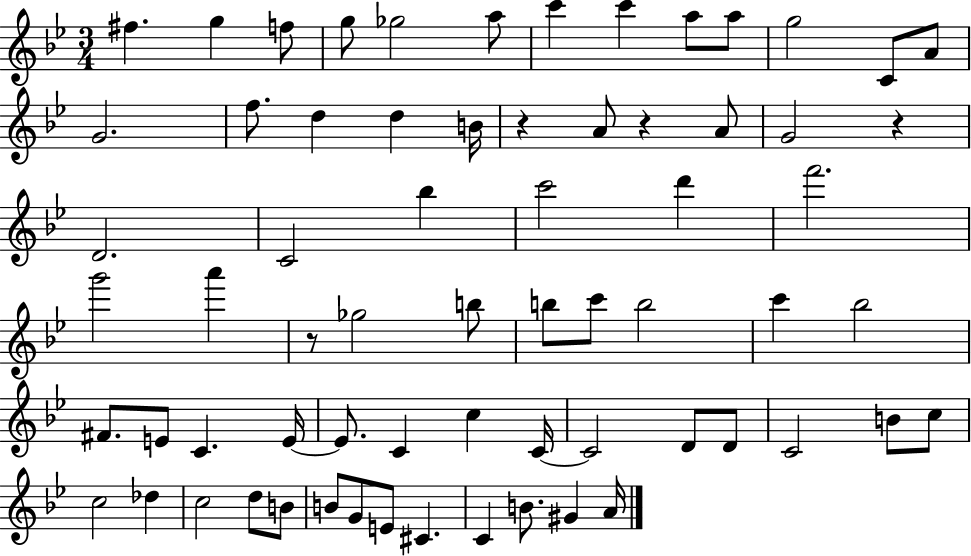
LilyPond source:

{
  \clef treble
  \numericTimeSignature
  \time 3/4
  \key bes \major
  fis''4. g''4 f''8 | g''8 ges''2 a''8 | c'''4 c'''4 a''8 a''8 | g''2 c'8 a'8 | \break g'2. | f''8. d''4 d''4 b'16 | r4 a'8 r4 a'8 | g'2 r4 | \break d'2. | c'2 bes''4 | c'''2 d'''4 | f'''2. | \break g'''2 a'''4 | r8 ges''2 b''8 | b''8 c'''8 b''2 | c'''4 bes''2 | \break fis'8. e'8 c'4. e'16~ | e'8. c'4 c''4 c'16~ | c'2 d'8 d'8 | c'2 b'8 c''8 | \break c''2 des''4 | c''2 d''8 b'8 | b'8 g'8 e'8 cis'4. | c'4 b'8. gis'4 a'16 | \break \bar "|."
}